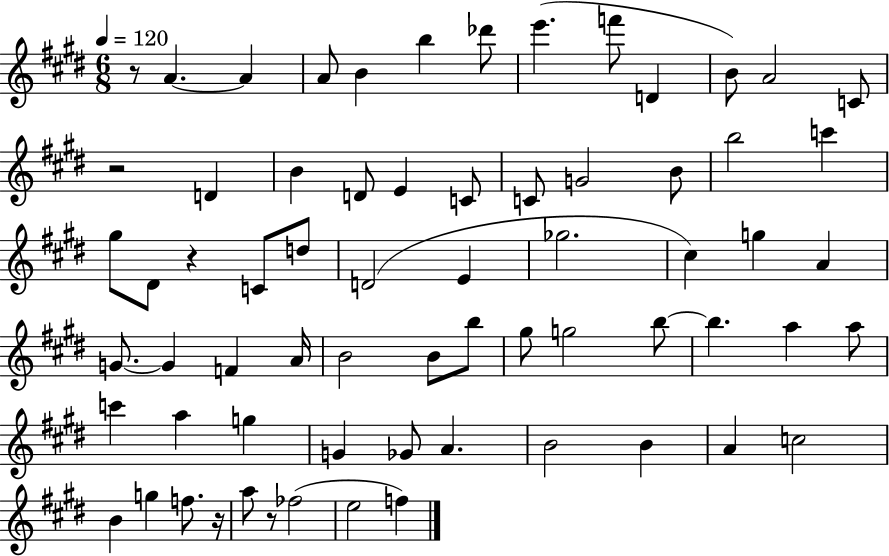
R/e A4/q. A4/q A4/e B4/q B5/q Db6/e E6/q. F6/e D4/q B4/e A4/h C4/e R/h D4/q B4/q D4/e E4/q C4/e C4/e G4/h B4/e B5/h C6/q G#5/e D#4/e R/q C4/e D5/e D4/h E4/q Gb5/h. C#5/q G5/q A4/q G4/e. G4/q F4/q A4/s B4/h B4/e B5/e G#5/e G5/h B5/e B5/q. A5/q A5/e C6/q A5/q G5/q G4/q Gb4/e A4/q. B4/h B4/q A4/q C5/h B4/q G5/q F5/e. R/s A5/e R/e Fb5/h E5/h F5/q